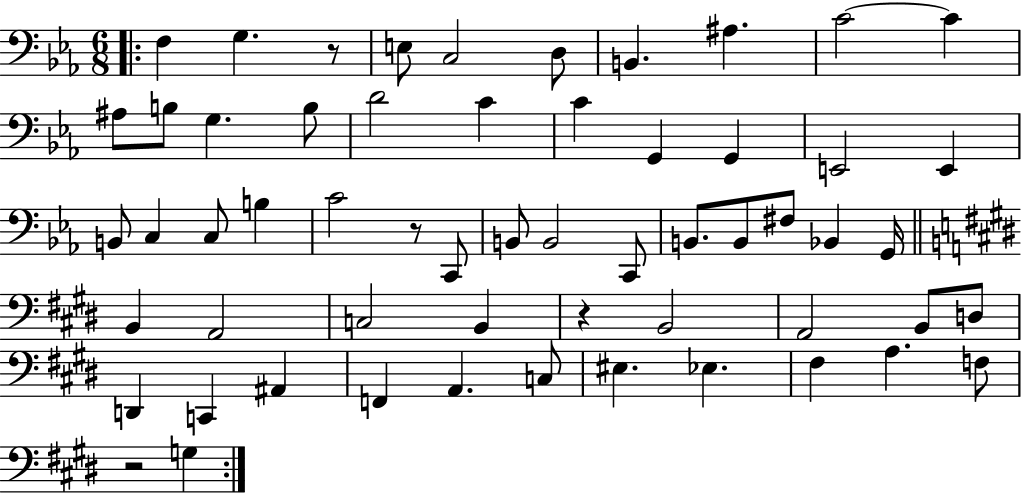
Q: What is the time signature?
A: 6/8